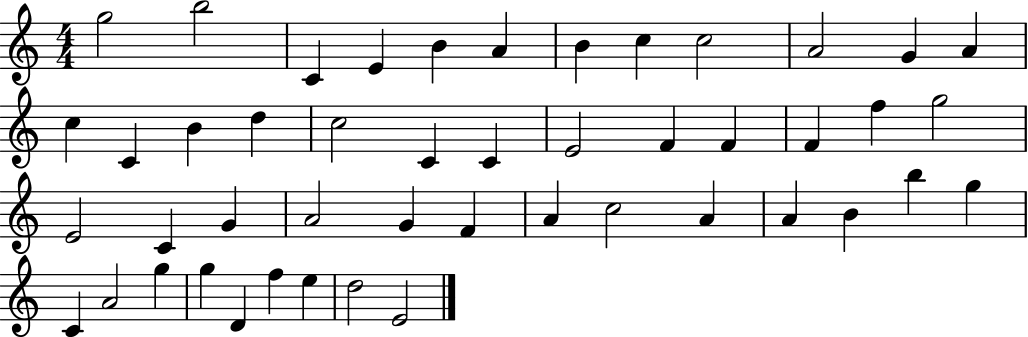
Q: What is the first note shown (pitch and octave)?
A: G5